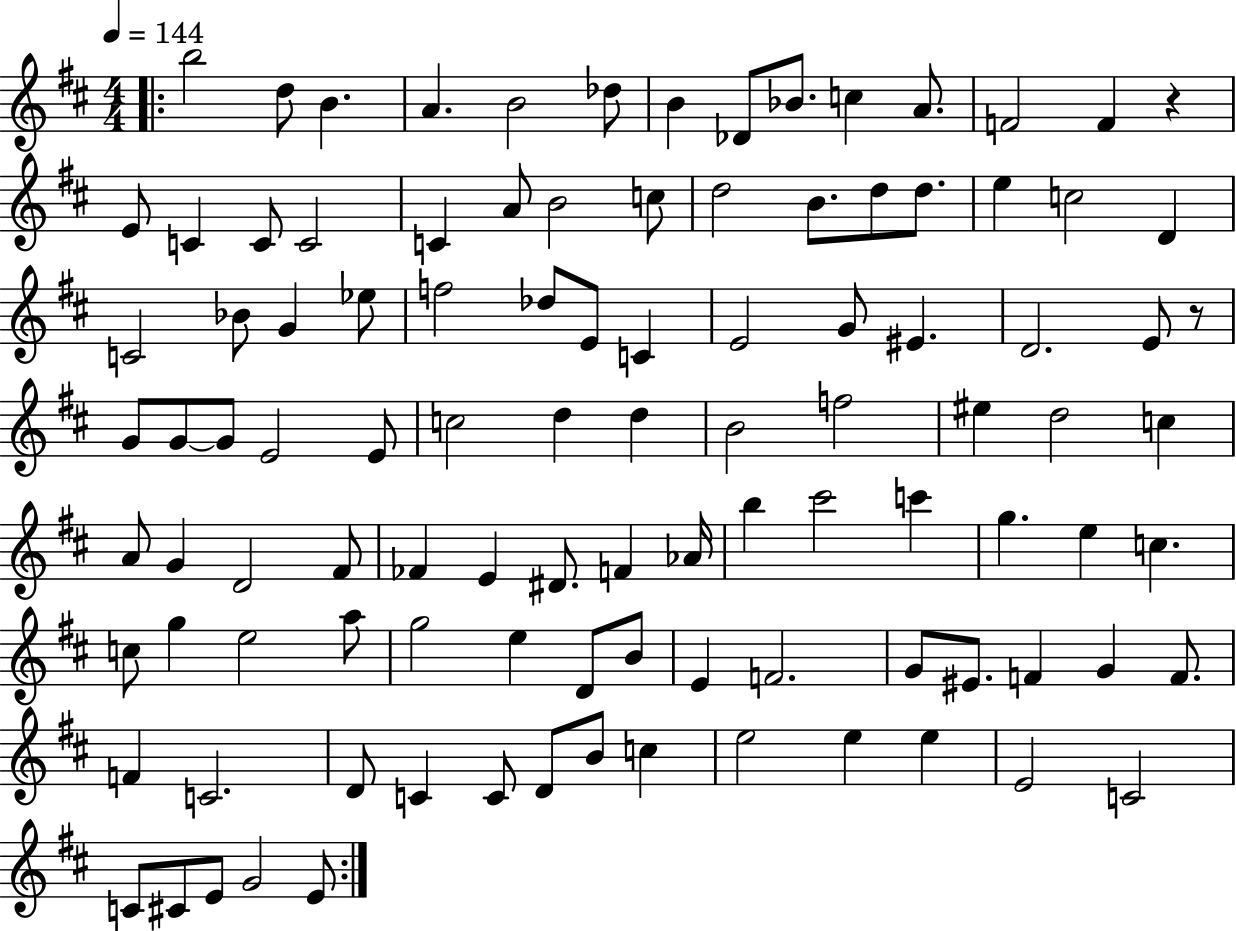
{
  \clef treble
  \numericTimeSignature
  \time 4/4
  \key d \major
  \tempo 4 = 144
  \repeat volta 2 { \bar ".|:" b''2 d''8 b'4. | a'4. b'2 des''8 | b'4 des'8 bes'8. c''4 a'8. | f'2 f'4 r4 | \break e'8 c'4 c'8 c'2 | c'4 a'8 b'2 c''8 | d''2 b'8. d''8 d''8. | e''4 c''2 d'4 | \break c'2 bes'8 g'4 ees''8 | f''2 des''8 e'8 c'4 | e'2 g'8 eis'4. | d'2. e'8 r8 | \break g'8 g'8~ g'8 e'2 e'8 | c''2 d''4 d''4 | b'2 f''2 | eis''4 d''2 c''4 | \break a'8 g'4 d'2 fis'8 | fes'4 e'4 dis'8. f'4 aes'16 | b''4 cis'''2 c'''4 | g''4. e''4 c''4. | \break c''8 g''4 e''2 a''8 | g''2 e''4 d'8 b'8 | e'4 f'2. | g'8 eis'8. f'4 g'4 f'8. | \break f'4 c'2. | d'8 c'4 c'8 d'8 b'8 c''4 | e''2 e''4 e''4 | e'2 c'2 | \break c'8 cis'8 e'8 g'2 e'8 | }
}